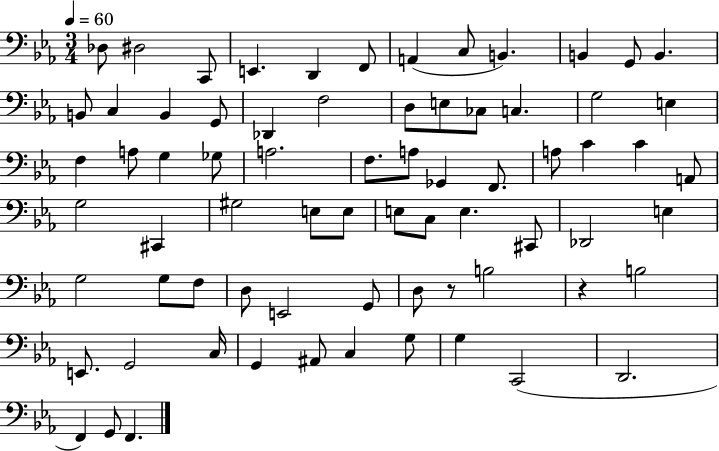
Db3/e D#3/h C2/e E2/q. D2/q F2/e A2/q C3/e B2/q. B2/q G2/e B2/q. B2/e C3/q B2/q G2/e Db2/q F3/h D3/e E3/e Cb3/e C3/q. G3/h E3/q F3/q A3/e G3/q Gb3/e A3/h. F3/e. A3/e Gb2/q F2/e. A3/e C4/q C4/q A2/e G3/h C#2/q G#3/h E3/e E3/e E3/e C3/e E3/q. C#2/e Db2/h E3/q G3/h G3/e F3/e D3/e E2/h G2/e D3/e R/e B3/h R/q B3/h E2/e. G2/h C3/s G2/q A#2/e C3/q G3/e G3/q C2/h D2/h. F2/q G2/e F2/q.